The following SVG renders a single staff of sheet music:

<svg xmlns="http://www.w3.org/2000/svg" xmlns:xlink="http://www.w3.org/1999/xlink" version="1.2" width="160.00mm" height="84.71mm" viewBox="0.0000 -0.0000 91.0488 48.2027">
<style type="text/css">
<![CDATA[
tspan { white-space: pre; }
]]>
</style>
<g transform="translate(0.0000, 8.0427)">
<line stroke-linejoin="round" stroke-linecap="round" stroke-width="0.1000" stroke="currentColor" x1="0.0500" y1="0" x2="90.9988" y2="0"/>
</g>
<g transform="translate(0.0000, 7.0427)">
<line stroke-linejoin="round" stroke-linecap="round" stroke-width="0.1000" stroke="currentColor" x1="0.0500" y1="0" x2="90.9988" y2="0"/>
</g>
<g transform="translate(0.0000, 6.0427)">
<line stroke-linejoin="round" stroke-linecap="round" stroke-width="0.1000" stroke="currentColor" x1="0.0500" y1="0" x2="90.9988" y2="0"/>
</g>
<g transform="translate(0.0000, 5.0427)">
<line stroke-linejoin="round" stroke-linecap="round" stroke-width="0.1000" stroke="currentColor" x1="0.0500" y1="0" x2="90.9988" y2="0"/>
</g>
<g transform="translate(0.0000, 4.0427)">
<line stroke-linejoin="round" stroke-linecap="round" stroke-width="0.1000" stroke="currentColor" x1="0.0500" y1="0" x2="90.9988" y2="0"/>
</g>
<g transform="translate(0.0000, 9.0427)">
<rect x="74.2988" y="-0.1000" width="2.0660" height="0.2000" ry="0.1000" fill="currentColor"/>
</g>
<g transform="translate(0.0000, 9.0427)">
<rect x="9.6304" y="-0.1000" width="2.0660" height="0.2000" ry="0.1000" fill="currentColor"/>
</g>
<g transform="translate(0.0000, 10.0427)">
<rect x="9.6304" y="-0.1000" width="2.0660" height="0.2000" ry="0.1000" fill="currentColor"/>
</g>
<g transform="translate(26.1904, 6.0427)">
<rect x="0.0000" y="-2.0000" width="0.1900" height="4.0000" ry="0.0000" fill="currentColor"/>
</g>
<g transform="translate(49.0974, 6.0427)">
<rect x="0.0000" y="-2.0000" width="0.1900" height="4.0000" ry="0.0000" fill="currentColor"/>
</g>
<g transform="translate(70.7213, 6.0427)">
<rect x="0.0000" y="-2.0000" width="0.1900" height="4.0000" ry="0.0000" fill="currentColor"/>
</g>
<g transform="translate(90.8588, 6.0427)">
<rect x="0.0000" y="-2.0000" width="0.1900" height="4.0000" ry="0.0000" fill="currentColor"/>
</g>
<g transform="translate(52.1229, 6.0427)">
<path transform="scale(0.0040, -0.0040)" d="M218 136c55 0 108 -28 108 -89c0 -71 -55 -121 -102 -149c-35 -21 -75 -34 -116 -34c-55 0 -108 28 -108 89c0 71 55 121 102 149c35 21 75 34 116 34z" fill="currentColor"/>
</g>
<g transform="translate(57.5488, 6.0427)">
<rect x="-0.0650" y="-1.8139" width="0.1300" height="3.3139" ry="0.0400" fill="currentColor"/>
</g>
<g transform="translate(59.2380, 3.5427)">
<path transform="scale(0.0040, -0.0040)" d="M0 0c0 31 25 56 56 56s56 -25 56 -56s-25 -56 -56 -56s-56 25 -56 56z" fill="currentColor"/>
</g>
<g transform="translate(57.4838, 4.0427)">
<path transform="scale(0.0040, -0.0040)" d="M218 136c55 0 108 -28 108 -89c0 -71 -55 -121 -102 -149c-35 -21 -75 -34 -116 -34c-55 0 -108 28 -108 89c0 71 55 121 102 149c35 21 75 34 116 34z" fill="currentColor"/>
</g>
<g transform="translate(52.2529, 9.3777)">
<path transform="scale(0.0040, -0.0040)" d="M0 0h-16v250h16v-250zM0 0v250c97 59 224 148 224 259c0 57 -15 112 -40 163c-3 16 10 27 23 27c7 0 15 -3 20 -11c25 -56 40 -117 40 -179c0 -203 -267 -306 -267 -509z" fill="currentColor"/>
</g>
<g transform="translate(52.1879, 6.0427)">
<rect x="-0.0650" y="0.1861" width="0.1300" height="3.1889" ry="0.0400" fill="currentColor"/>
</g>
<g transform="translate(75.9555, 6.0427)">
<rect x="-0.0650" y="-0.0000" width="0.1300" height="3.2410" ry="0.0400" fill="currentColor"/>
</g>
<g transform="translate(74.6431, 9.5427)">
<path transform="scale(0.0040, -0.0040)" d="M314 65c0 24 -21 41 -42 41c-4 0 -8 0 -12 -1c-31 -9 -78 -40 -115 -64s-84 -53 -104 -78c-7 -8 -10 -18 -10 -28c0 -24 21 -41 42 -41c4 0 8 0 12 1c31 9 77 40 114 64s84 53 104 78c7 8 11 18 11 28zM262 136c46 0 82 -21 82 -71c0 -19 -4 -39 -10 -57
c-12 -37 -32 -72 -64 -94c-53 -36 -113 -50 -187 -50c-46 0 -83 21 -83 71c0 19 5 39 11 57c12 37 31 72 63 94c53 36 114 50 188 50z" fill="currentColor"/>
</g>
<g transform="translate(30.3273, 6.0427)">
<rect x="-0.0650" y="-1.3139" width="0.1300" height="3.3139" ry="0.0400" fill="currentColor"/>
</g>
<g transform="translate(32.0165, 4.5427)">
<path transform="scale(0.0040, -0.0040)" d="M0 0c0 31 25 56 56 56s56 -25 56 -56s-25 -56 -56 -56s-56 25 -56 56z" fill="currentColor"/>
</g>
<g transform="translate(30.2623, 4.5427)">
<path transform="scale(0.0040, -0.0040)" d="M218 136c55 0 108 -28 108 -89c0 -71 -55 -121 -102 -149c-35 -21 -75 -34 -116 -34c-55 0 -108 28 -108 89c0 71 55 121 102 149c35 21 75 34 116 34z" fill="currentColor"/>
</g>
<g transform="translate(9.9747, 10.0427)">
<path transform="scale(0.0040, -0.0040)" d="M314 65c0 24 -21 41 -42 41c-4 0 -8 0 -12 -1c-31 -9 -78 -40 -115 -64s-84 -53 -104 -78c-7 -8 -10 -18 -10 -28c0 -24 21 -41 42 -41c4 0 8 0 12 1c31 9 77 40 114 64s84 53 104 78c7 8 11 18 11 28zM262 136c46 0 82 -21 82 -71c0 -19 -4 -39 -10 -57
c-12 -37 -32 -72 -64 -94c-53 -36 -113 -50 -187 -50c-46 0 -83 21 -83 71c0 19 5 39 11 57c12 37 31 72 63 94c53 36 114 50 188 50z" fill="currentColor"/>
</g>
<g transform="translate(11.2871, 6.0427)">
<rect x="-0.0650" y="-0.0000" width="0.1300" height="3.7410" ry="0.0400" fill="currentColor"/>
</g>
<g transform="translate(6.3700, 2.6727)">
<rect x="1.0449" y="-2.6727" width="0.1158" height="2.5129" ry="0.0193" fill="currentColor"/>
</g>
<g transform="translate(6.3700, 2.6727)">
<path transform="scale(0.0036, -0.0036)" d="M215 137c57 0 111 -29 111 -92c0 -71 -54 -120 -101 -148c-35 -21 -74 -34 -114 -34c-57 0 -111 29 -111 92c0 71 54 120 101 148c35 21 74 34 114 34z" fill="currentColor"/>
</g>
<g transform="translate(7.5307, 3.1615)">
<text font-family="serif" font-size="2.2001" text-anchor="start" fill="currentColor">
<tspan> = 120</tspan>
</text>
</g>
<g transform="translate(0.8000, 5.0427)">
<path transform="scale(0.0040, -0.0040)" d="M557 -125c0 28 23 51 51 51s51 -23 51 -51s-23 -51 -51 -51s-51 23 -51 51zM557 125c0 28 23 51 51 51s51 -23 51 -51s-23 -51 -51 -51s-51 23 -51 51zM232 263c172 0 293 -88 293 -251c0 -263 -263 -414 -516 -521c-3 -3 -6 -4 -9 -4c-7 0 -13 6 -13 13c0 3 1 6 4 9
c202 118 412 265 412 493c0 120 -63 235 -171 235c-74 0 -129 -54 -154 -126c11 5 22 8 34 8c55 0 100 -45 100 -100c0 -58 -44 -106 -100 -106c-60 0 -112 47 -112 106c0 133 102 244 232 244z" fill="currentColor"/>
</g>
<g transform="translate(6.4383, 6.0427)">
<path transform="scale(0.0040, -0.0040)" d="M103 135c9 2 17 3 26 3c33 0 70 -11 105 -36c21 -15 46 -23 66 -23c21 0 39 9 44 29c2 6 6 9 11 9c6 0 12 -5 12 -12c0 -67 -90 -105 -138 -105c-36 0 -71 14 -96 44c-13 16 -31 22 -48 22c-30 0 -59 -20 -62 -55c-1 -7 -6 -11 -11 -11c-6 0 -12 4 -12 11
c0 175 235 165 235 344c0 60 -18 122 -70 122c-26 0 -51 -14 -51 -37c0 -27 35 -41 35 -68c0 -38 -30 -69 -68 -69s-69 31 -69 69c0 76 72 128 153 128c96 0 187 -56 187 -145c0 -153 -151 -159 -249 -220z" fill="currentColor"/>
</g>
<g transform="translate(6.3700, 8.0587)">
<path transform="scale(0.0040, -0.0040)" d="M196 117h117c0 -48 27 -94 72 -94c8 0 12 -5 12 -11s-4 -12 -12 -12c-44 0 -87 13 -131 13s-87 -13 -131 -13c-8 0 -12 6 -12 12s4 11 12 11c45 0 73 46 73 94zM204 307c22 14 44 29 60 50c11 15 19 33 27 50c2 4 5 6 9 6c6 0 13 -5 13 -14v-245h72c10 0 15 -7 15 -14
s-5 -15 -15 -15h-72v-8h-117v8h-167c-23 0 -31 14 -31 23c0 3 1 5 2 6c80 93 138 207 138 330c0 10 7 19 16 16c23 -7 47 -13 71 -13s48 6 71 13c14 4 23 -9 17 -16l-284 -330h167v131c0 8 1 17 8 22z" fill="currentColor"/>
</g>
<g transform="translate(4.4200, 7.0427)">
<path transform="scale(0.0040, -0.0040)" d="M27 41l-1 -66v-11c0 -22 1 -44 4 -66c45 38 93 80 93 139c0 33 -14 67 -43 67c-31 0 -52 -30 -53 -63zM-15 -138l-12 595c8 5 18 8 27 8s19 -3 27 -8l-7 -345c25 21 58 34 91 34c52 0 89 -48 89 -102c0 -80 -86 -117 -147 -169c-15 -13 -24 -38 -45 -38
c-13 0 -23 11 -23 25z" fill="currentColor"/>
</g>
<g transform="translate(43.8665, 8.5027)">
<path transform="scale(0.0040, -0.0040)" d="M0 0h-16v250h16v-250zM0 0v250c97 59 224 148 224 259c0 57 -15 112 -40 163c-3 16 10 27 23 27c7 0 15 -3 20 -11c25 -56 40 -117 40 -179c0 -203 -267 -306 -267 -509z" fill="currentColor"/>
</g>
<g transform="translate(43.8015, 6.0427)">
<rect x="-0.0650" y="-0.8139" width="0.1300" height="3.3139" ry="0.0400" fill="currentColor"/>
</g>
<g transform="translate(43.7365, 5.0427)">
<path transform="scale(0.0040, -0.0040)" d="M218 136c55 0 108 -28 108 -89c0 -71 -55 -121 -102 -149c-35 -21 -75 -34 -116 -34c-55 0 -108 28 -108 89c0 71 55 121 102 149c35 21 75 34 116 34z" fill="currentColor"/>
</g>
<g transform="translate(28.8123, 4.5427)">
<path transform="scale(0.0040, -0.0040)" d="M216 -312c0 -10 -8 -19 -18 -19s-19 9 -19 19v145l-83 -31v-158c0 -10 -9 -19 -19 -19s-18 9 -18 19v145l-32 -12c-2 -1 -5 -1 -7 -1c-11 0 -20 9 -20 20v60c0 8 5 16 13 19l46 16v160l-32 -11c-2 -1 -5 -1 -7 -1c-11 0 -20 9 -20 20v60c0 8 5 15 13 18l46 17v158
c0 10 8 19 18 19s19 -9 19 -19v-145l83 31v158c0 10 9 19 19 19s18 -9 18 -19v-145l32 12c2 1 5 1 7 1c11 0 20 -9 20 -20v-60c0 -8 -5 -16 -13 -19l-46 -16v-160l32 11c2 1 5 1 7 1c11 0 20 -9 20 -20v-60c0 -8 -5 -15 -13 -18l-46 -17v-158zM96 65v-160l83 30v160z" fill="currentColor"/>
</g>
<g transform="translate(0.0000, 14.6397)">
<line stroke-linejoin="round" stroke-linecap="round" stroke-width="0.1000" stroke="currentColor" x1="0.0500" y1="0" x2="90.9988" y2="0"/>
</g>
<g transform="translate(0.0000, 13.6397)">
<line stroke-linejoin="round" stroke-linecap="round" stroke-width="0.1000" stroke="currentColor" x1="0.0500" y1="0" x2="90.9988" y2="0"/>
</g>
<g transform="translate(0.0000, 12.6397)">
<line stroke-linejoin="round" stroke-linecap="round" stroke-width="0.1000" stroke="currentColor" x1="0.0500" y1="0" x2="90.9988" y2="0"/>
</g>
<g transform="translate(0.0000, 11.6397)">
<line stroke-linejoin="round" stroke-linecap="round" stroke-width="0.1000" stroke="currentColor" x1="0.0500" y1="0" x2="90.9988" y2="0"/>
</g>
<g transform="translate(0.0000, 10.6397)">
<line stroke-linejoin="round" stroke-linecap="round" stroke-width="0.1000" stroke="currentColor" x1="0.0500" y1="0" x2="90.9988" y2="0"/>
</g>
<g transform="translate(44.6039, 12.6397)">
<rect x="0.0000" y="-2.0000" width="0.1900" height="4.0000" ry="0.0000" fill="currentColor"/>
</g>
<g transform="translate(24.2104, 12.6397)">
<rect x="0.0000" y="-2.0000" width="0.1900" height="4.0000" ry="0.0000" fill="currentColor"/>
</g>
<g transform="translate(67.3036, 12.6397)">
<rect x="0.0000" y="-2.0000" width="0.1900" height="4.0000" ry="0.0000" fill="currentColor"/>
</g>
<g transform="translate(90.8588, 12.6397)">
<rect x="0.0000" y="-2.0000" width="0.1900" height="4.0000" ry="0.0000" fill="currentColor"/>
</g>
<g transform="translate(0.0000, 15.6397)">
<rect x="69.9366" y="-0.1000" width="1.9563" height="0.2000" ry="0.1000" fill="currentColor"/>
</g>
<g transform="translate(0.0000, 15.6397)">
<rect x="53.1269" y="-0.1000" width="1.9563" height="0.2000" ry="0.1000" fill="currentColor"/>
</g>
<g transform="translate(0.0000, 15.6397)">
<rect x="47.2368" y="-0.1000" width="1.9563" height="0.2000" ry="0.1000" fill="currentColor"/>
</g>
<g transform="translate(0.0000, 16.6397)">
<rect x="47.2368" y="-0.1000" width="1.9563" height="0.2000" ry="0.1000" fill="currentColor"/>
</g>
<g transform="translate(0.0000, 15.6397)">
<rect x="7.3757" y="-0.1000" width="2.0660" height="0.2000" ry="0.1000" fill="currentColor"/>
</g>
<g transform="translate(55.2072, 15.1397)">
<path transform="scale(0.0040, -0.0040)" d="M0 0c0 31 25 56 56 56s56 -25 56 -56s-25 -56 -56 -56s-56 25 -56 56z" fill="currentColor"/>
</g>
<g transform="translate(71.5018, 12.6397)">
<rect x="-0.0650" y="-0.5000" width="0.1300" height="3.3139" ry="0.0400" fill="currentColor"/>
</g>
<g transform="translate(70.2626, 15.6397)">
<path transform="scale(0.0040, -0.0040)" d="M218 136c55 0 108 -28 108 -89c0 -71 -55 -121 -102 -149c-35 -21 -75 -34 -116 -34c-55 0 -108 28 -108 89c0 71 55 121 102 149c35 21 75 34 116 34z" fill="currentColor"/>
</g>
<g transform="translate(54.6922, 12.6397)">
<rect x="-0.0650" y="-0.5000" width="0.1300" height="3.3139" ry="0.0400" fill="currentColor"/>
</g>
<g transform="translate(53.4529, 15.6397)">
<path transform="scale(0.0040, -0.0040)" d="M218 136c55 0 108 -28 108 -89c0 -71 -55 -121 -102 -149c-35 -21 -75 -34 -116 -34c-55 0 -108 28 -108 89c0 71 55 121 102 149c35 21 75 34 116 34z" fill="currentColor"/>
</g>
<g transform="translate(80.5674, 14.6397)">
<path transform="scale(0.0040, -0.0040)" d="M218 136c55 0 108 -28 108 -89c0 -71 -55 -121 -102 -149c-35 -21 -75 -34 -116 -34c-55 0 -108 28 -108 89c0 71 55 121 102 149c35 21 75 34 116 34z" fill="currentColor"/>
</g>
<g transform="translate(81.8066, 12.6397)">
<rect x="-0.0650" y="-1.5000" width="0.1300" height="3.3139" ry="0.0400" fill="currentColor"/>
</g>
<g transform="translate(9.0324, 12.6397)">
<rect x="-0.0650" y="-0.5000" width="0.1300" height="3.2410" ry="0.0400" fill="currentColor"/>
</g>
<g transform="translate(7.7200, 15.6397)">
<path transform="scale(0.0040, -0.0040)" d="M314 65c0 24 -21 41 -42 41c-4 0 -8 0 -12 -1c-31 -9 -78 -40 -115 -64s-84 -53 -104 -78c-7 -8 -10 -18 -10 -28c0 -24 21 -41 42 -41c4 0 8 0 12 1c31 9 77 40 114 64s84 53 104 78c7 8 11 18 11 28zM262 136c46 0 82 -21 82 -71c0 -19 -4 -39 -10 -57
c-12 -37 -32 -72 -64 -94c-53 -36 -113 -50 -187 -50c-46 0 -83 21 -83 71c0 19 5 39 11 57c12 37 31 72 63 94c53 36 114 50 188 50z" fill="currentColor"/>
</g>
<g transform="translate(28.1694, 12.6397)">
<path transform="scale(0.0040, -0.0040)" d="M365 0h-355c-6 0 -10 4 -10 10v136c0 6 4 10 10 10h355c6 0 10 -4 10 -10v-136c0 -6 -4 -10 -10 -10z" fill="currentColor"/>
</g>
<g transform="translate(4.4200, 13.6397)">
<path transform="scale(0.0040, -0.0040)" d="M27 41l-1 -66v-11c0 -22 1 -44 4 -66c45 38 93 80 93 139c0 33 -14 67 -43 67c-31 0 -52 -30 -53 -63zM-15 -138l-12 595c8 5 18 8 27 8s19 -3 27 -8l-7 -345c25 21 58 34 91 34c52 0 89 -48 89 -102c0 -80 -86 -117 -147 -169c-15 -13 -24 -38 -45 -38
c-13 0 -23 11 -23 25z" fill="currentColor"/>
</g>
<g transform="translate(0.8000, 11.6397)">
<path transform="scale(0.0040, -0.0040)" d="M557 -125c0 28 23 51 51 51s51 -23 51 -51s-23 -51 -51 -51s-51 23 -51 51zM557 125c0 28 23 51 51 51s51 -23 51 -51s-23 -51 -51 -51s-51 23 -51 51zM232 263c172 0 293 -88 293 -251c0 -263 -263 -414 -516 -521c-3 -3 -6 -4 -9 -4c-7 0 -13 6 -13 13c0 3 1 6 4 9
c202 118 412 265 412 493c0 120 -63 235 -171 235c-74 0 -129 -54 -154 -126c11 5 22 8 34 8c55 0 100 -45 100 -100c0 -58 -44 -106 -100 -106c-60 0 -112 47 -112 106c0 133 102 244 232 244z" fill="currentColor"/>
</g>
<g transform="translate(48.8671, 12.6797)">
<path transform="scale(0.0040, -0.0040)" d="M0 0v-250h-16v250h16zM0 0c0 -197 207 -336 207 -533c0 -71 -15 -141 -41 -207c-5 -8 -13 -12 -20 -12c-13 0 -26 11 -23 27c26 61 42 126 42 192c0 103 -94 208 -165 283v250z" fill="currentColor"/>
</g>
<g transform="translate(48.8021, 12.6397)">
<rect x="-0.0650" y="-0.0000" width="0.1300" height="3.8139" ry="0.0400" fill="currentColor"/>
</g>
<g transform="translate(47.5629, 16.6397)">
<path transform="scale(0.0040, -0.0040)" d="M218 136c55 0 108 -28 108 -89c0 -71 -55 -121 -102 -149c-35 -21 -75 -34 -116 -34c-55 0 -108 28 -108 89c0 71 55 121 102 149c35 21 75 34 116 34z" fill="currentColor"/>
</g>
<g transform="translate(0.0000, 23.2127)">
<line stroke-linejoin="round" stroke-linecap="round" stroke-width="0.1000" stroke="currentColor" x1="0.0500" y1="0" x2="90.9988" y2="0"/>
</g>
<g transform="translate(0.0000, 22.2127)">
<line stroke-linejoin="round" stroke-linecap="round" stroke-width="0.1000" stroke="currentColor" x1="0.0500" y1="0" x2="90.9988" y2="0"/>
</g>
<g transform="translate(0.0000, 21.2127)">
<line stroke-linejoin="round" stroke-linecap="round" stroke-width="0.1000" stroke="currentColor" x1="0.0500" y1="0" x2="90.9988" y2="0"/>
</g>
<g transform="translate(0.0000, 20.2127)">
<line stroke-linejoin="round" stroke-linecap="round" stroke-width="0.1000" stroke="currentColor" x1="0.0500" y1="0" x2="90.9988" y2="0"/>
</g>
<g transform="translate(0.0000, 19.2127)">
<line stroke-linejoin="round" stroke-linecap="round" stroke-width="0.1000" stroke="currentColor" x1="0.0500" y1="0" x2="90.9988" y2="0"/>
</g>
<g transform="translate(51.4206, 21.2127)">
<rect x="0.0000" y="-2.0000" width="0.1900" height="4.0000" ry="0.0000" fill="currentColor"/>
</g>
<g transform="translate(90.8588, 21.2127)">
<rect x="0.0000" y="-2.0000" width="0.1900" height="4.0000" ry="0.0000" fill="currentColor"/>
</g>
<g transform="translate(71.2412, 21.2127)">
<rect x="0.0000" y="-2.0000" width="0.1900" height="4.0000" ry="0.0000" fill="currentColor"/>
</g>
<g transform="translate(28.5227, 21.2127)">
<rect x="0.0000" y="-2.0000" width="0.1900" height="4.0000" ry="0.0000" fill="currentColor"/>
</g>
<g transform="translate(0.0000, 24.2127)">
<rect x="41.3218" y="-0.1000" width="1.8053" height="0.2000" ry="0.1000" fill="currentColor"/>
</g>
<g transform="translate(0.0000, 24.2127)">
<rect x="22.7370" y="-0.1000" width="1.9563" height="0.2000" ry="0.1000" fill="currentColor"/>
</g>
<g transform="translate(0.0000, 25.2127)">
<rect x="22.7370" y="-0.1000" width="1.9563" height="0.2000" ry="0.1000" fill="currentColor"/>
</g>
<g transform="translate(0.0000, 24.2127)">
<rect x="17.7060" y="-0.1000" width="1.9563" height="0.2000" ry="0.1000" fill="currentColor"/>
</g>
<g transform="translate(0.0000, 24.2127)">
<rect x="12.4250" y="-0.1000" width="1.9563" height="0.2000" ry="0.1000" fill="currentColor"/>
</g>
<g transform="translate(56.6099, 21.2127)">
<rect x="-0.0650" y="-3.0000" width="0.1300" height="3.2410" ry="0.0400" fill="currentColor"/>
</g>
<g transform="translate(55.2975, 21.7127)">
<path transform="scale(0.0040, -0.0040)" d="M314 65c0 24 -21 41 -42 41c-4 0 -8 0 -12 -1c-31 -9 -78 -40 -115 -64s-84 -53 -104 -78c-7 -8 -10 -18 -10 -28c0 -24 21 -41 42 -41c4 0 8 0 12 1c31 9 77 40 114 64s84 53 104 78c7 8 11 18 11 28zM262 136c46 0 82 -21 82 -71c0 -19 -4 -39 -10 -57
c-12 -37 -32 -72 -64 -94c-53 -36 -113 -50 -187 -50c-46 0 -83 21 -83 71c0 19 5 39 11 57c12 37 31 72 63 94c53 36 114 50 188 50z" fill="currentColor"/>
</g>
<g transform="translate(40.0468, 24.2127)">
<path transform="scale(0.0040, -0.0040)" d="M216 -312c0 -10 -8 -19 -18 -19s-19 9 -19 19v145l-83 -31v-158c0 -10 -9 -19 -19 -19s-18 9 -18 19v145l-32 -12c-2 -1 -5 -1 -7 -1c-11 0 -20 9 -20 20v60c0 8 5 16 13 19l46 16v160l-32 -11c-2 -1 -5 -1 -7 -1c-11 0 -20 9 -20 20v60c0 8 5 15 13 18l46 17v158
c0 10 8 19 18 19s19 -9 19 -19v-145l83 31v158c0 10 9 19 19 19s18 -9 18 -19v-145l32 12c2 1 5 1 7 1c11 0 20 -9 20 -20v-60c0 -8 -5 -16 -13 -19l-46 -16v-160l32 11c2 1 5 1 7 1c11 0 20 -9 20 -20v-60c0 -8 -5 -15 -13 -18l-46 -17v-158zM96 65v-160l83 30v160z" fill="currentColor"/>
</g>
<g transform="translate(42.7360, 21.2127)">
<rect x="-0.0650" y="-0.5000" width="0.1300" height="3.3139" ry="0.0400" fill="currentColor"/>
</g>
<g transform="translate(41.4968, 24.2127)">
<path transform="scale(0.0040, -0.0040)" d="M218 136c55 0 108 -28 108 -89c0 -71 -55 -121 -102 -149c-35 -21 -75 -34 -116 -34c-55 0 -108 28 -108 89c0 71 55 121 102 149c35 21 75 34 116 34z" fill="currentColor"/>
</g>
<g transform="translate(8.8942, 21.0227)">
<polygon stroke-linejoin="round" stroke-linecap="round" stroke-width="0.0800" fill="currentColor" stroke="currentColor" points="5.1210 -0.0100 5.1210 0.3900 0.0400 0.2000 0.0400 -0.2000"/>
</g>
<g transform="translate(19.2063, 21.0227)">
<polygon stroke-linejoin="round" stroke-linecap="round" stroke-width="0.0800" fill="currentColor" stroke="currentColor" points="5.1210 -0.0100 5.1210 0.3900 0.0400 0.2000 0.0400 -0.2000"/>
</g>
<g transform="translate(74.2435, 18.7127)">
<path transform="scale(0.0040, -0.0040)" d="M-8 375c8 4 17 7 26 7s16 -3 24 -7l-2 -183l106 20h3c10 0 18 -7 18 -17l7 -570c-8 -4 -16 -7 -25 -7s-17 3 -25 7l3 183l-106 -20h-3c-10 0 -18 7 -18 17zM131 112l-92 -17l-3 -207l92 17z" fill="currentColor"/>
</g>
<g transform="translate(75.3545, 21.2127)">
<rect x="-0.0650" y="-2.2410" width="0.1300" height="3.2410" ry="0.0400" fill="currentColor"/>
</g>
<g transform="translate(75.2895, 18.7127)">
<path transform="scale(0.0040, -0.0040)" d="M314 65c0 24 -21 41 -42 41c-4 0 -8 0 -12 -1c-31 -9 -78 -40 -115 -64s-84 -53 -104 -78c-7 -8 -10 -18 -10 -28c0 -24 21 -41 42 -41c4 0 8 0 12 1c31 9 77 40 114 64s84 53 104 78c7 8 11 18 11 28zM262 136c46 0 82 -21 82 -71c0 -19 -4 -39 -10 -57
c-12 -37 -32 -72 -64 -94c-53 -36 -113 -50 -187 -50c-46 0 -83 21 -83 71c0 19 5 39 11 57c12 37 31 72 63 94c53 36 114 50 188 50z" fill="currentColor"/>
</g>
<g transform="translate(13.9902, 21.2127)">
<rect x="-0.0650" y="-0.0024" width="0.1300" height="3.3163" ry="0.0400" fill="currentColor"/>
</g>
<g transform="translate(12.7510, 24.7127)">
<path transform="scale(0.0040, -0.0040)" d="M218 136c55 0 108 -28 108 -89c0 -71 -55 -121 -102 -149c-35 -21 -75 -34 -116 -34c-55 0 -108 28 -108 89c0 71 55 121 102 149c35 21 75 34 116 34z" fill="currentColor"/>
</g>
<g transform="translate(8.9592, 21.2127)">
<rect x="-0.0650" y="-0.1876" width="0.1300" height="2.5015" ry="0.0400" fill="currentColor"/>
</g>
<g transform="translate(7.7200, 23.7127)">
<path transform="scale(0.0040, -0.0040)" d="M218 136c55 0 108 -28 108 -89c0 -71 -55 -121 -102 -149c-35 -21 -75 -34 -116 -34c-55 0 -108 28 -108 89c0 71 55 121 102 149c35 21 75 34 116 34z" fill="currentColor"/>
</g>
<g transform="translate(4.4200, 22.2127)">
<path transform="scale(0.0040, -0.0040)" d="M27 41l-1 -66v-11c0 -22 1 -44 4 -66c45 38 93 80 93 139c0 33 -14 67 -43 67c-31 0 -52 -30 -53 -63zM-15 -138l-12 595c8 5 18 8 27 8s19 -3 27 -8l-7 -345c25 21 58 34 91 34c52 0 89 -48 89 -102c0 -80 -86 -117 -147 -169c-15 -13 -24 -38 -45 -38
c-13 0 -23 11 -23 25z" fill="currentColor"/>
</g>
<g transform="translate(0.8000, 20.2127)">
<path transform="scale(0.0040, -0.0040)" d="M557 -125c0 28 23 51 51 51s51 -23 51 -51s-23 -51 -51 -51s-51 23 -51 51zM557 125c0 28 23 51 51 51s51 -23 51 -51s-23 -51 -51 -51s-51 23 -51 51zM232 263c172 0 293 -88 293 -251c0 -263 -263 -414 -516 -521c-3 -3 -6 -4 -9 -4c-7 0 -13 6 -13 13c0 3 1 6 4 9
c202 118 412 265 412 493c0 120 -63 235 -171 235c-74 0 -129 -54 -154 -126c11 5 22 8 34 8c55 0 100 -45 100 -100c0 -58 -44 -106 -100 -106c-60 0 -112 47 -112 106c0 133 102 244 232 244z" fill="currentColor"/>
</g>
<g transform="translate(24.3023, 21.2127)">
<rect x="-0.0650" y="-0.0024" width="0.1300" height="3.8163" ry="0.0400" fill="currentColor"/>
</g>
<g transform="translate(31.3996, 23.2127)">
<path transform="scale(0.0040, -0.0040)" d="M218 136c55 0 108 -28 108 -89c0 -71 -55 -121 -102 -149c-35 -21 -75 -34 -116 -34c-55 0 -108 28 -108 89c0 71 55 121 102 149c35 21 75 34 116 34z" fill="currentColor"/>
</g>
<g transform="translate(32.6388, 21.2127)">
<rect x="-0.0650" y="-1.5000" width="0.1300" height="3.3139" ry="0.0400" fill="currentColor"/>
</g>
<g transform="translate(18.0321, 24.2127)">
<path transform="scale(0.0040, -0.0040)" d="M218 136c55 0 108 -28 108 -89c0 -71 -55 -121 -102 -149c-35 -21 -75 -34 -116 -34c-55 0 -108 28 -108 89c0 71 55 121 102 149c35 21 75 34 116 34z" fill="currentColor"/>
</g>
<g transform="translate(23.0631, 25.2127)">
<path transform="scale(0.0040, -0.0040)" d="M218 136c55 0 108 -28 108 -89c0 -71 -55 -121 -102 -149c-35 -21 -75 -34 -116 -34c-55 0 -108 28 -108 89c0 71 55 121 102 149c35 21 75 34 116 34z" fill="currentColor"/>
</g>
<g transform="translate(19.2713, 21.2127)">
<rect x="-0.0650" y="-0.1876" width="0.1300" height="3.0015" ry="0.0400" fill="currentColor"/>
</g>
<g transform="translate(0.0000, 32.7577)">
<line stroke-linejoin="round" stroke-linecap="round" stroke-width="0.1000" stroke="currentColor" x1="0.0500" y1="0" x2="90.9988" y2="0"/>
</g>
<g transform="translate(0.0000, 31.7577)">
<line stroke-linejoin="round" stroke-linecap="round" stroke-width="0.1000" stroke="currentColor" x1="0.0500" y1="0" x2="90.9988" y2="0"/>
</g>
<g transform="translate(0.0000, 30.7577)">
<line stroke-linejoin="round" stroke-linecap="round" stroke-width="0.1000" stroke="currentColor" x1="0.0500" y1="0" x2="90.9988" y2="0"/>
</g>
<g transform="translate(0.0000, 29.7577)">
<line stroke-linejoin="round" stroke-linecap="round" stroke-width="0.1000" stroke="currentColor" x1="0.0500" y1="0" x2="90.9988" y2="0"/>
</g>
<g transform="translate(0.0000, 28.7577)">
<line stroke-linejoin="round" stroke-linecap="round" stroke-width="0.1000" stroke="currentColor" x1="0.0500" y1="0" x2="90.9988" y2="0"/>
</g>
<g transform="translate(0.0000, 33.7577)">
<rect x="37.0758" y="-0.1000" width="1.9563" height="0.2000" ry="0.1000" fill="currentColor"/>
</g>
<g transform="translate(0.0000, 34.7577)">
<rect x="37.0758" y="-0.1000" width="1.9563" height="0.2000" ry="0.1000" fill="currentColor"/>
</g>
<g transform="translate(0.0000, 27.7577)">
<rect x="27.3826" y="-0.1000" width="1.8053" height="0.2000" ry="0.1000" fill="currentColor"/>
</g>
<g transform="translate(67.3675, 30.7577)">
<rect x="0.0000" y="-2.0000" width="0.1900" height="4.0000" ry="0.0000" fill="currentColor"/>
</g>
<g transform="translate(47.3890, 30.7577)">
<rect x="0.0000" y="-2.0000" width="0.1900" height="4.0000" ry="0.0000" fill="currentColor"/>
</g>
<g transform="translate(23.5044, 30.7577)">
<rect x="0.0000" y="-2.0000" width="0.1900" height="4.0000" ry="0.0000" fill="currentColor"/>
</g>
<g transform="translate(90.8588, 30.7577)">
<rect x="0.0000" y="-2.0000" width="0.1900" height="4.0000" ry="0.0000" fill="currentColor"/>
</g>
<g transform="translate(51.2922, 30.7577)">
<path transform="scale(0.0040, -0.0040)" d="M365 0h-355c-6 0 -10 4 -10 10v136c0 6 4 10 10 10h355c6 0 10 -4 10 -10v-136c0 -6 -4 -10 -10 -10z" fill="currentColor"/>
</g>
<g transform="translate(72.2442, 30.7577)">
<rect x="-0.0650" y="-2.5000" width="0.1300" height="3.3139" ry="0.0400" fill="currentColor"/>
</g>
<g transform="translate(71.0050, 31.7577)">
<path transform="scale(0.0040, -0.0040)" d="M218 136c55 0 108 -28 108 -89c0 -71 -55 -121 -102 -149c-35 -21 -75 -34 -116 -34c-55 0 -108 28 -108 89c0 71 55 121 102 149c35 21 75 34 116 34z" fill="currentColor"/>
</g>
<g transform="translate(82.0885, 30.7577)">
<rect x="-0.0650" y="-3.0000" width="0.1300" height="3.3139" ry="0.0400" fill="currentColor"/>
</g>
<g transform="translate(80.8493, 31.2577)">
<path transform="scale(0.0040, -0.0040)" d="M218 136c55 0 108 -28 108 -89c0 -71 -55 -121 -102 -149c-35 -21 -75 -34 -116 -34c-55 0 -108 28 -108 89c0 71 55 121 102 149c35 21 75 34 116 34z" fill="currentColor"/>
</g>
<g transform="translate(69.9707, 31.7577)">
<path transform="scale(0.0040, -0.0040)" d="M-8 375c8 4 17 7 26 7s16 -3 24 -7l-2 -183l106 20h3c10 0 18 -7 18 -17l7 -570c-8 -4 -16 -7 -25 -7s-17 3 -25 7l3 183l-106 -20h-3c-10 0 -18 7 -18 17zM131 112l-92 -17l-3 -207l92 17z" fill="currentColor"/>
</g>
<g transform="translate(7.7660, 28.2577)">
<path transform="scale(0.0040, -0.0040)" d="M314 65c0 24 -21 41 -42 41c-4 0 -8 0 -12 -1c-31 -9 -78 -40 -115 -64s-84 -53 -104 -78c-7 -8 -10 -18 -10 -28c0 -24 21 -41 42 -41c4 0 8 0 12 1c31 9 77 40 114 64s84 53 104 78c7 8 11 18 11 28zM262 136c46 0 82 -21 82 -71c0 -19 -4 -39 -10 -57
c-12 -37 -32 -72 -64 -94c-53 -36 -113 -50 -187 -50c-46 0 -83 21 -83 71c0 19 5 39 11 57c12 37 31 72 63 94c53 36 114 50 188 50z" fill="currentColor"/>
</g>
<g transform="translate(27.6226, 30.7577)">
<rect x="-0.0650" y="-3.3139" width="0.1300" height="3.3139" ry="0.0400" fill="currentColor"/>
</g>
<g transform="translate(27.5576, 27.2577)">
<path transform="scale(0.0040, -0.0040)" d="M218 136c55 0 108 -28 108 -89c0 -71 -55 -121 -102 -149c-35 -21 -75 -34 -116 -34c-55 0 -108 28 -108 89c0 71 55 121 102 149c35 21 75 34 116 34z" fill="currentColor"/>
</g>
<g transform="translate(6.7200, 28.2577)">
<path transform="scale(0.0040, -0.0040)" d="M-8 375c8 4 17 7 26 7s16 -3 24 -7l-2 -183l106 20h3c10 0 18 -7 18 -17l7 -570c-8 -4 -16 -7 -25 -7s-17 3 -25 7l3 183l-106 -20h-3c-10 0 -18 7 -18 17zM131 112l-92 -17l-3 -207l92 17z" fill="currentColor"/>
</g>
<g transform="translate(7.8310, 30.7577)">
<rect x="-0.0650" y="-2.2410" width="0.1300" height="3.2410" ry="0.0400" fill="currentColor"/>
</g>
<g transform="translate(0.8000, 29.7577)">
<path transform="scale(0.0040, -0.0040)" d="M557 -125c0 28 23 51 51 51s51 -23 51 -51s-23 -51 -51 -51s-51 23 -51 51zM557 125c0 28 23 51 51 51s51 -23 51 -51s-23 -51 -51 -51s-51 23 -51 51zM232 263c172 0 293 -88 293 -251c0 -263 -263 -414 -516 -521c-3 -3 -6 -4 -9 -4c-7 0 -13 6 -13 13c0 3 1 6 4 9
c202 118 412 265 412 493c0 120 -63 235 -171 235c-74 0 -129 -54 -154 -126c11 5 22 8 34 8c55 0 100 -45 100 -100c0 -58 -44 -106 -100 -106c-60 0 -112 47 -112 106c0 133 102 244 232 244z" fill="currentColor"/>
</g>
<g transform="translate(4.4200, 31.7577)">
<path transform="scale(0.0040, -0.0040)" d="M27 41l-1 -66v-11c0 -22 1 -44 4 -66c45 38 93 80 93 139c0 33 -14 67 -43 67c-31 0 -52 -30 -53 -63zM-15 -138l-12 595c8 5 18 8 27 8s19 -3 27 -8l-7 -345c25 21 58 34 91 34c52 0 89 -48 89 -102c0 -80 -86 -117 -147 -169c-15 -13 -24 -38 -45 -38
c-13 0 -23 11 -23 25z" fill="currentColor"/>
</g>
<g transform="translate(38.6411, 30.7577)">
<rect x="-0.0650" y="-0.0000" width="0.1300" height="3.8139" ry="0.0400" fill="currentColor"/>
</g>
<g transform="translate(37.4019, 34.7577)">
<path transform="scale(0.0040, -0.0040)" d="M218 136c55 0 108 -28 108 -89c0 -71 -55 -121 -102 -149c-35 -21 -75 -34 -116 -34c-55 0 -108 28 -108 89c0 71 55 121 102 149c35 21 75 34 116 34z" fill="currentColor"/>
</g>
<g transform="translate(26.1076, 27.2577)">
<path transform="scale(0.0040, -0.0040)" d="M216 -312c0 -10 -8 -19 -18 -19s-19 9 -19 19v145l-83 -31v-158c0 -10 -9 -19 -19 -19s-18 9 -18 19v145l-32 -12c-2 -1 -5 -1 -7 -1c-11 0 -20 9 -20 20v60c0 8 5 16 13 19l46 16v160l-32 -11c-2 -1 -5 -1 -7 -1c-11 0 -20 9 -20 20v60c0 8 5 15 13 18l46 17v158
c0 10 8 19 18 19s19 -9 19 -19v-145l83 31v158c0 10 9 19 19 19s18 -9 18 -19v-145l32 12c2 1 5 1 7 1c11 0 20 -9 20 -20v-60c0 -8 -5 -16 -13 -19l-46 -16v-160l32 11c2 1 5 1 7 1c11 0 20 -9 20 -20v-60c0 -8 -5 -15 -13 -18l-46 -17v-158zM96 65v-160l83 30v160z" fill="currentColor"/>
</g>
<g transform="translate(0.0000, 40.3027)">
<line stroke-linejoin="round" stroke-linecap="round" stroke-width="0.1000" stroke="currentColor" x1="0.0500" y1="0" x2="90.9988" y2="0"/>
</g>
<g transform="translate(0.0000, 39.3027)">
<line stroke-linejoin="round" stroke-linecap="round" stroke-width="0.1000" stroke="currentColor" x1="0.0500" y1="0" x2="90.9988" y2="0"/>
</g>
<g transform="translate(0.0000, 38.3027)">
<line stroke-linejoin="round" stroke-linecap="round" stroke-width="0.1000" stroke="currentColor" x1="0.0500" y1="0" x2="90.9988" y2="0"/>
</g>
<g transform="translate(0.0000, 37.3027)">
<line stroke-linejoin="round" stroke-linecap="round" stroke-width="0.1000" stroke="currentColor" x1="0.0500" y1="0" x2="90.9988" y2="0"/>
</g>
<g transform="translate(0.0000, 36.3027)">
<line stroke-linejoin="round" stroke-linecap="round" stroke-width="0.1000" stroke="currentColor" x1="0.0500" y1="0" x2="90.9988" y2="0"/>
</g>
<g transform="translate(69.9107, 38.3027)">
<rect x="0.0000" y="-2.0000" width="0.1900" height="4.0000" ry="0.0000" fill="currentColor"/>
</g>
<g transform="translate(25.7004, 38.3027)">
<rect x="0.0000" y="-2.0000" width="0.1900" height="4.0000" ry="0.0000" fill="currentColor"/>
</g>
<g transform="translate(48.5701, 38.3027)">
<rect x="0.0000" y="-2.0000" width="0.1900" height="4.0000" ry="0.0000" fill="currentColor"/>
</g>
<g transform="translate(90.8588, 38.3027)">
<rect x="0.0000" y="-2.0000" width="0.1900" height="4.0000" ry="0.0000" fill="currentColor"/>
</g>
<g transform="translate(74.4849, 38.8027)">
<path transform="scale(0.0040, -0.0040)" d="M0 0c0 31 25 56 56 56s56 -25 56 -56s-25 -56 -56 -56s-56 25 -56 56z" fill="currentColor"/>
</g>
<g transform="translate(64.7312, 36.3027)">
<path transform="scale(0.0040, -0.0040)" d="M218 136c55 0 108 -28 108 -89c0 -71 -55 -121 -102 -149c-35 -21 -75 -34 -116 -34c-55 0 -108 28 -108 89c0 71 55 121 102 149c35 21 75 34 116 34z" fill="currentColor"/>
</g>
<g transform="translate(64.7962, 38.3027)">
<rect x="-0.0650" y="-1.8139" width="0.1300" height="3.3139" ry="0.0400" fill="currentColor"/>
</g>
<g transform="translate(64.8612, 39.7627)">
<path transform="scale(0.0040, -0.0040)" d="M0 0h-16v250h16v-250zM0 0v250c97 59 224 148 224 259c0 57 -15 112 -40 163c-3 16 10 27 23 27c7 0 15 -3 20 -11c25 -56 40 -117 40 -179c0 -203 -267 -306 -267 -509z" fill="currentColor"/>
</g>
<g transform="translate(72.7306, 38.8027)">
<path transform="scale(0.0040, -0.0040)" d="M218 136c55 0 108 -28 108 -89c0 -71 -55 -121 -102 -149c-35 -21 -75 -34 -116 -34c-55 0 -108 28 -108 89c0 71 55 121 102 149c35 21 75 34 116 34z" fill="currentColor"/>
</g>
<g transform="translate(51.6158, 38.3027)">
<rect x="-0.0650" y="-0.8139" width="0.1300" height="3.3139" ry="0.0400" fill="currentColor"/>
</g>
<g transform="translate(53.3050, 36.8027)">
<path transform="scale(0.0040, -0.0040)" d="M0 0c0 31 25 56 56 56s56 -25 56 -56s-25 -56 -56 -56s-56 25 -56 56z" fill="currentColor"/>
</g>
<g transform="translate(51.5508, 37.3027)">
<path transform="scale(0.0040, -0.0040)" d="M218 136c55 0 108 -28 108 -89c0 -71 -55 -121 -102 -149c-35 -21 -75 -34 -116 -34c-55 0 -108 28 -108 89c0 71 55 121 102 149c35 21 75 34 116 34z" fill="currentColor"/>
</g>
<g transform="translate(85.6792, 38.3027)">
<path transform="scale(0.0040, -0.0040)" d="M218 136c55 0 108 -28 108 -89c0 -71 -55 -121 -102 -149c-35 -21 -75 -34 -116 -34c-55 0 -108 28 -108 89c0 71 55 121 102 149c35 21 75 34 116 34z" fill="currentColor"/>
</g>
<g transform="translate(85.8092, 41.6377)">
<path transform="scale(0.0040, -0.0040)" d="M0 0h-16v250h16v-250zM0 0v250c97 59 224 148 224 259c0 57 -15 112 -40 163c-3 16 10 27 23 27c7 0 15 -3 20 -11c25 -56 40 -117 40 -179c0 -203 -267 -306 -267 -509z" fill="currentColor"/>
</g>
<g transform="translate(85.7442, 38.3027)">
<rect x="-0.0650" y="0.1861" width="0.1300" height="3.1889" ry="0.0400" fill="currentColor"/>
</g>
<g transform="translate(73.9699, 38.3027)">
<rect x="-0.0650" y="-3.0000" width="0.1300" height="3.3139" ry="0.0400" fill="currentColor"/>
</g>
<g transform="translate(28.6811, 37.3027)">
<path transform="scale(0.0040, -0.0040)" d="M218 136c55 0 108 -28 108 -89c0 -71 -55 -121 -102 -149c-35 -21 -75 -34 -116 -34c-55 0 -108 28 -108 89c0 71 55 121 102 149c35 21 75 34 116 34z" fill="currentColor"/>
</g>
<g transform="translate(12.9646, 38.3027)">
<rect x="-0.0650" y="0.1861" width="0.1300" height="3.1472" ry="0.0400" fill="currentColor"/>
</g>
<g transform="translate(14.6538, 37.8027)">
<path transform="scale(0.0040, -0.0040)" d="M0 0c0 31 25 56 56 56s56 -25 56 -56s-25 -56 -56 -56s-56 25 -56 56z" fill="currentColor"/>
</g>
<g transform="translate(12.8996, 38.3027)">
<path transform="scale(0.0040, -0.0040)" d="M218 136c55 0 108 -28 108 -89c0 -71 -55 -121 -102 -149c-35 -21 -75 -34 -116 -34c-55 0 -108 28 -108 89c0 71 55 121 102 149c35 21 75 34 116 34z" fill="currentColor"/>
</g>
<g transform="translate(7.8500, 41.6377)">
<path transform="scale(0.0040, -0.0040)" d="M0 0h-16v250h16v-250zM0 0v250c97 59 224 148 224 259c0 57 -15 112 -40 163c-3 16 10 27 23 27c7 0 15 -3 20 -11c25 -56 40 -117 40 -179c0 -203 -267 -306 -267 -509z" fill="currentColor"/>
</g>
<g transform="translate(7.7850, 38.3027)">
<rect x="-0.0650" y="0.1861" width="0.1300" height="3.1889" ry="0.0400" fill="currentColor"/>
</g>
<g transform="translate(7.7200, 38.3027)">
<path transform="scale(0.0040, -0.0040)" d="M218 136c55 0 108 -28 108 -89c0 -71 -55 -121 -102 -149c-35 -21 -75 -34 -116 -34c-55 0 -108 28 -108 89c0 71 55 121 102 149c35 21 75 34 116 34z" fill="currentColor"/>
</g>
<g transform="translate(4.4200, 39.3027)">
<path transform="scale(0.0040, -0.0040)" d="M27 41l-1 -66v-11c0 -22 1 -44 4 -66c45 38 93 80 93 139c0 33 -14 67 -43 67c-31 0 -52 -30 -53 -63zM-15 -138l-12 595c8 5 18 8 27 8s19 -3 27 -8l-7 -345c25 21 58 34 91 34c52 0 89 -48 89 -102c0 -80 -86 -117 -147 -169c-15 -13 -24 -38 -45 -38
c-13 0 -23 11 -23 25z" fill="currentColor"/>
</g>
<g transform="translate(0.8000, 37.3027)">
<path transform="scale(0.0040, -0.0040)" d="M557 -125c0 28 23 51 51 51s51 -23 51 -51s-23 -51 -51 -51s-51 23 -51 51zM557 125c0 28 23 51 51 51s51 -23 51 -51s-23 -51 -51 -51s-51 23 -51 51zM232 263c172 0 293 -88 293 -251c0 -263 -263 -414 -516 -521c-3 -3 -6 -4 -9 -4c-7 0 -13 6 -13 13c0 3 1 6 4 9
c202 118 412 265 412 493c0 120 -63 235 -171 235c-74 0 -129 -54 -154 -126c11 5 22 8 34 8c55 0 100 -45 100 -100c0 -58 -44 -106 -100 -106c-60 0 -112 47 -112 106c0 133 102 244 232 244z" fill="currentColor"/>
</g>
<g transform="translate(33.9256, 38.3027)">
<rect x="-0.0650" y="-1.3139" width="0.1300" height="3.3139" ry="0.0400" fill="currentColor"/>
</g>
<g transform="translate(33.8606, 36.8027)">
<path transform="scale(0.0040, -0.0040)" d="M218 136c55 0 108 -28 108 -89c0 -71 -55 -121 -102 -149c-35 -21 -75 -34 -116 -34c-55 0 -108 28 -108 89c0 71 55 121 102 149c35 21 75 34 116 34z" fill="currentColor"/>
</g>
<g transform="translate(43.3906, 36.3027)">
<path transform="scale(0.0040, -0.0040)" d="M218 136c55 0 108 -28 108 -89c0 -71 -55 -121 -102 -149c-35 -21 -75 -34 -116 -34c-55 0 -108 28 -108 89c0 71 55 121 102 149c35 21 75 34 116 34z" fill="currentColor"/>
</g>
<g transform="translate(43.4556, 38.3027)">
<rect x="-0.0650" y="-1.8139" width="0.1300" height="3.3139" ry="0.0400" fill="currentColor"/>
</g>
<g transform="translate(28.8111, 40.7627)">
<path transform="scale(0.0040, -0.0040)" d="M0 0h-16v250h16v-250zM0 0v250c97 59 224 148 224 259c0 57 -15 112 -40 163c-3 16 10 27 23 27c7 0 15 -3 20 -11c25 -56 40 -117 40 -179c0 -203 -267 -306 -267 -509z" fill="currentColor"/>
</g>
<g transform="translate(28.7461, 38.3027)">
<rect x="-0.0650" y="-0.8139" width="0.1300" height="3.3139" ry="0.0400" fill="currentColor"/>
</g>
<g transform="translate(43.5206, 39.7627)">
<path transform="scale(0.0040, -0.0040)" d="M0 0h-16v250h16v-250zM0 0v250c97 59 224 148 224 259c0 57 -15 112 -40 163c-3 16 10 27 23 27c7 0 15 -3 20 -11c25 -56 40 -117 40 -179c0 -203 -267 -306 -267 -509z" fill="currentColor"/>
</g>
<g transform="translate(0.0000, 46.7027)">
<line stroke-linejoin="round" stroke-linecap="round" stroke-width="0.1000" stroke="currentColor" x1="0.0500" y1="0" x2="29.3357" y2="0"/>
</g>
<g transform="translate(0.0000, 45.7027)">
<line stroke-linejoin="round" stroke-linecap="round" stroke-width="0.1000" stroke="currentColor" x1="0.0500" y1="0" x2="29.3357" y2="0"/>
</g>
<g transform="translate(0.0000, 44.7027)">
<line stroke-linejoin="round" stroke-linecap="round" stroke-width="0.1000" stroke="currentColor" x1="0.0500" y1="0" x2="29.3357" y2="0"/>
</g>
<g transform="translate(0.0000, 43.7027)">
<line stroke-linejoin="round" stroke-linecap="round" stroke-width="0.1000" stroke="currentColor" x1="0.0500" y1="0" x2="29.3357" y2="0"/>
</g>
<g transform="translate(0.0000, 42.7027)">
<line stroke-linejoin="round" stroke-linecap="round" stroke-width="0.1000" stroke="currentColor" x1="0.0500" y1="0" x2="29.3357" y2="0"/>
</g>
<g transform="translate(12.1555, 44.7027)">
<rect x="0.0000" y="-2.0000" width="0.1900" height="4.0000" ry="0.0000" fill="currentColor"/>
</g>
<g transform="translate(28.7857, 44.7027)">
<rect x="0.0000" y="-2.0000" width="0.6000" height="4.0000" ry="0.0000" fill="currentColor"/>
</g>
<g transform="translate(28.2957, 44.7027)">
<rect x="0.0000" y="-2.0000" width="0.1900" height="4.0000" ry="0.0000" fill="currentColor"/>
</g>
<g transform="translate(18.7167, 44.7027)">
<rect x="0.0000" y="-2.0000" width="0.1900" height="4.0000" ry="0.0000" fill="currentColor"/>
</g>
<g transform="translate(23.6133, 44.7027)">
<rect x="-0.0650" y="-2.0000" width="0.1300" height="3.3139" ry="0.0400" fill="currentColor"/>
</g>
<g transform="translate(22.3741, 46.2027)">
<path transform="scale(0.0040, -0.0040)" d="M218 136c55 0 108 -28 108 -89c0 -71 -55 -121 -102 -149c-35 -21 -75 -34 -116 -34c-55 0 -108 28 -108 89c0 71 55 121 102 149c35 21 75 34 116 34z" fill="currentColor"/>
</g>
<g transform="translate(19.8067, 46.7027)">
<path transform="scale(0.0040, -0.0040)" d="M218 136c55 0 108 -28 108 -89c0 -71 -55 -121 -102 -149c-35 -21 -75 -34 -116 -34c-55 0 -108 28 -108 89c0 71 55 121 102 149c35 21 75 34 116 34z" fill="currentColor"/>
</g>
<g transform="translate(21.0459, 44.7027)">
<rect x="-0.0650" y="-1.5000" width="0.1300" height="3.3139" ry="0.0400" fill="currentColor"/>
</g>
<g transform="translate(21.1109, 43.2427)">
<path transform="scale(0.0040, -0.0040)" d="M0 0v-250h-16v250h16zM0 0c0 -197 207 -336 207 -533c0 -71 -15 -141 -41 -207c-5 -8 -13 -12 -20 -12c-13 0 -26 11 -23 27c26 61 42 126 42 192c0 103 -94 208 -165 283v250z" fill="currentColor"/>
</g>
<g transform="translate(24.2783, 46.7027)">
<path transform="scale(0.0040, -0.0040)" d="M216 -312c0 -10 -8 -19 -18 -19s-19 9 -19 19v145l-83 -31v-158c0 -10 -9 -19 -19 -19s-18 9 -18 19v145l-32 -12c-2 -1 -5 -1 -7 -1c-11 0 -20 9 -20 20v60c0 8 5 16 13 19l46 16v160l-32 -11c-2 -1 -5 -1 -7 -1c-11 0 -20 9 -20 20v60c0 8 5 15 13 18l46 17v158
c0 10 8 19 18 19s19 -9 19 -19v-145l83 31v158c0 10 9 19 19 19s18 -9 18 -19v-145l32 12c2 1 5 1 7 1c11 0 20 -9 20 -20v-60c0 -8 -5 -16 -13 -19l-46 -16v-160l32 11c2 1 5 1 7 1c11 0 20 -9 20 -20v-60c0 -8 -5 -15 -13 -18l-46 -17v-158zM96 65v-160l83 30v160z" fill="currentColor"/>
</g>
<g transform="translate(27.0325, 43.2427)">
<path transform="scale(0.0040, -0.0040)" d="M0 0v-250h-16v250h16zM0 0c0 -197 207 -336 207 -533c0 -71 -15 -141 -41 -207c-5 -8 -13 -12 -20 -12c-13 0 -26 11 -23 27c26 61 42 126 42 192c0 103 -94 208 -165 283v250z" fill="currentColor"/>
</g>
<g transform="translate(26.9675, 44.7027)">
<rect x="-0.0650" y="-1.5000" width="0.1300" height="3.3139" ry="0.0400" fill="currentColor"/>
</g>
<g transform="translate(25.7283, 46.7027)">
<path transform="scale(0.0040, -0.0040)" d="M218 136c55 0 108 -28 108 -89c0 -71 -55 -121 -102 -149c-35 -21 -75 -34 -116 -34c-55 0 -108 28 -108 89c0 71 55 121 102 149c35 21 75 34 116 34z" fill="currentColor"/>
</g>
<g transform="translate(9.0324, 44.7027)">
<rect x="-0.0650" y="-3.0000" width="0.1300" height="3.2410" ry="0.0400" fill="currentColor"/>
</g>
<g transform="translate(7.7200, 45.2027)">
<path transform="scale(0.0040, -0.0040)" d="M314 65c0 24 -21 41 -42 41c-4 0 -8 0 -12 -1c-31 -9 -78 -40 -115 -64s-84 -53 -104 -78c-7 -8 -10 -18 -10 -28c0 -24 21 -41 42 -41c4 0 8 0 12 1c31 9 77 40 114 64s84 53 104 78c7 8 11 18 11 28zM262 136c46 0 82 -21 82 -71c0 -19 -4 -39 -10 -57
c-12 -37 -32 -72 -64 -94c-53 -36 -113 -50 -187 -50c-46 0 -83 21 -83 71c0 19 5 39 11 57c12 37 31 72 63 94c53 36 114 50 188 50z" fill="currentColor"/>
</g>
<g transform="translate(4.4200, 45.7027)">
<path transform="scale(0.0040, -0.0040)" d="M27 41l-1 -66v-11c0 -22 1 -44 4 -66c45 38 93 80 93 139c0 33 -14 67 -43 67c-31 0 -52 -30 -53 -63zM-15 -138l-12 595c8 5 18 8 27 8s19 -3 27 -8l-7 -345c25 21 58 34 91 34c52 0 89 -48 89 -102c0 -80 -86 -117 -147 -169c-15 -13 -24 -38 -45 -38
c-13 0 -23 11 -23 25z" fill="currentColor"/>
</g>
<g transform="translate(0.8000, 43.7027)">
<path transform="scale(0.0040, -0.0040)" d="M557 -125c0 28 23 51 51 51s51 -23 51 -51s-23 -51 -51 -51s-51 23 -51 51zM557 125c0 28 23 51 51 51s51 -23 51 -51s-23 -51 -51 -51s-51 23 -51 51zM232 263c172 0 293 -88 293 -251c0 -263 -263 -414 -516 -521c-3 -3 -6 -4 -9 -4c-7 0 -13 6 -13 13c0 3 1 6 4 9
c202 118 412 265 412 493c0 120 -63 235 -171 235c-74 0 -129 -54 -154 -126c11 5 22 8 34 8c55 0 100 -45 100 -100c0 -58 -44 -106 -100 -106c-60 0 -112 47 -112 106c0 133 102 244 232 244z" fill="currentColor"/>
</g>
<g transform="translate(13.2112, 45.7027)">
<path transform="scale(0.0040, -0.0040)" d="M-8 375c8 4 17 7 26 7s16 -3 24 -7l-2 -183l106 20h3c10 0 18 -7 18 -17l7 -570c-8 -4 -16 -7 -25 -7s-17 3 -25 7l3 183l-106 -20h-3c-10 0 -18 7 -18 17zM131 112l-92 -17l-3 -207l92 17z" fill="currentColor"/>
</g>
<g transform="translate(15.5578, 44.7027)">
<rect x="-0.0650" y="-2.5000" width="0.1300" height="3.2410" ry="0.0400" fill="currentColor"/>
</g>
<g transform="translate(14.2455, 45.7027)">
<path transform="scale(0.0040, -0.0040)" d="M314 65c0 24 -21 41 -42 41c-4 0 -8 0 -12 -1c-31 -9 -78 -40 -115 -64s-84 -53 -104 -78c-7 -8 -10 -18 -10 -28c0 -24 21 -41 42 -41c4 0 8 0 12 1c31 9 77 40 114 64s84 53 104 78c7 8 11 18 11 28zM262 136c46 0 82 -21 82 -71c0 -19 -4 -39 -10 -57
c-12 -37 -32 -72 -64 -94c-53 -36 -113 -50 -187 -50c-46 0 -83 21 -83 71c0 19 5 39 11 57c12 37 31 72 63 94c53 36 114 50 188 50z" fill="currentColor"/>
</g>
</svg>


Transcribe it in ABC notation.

X:1
T:
M:2/4
L:1/8
Q:1/4=120
K:F clef=bass
C,,4 | ^G,3 F, | D, A,3 | D,,4 |
E,,4 | z4 | C,, E,,3 | E,,2 G,,2 |
F,, D,, E,, C,, | G,,2 ^E,,2 | C,4 | =B,4 |
=B,4 | ^D2 C,,2 | z4 | =B,,2 C,2 |
D, D,3 | F, G,2 A, | F,3 A, | C,3 D, |
C,4 | =B,,4 | G,, A,,2 ^G,, |]